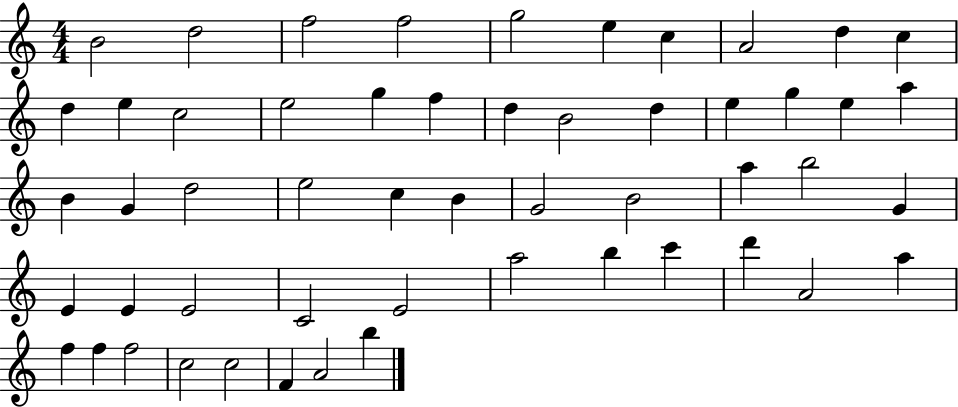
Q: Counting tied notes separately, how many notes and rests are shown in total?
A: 53